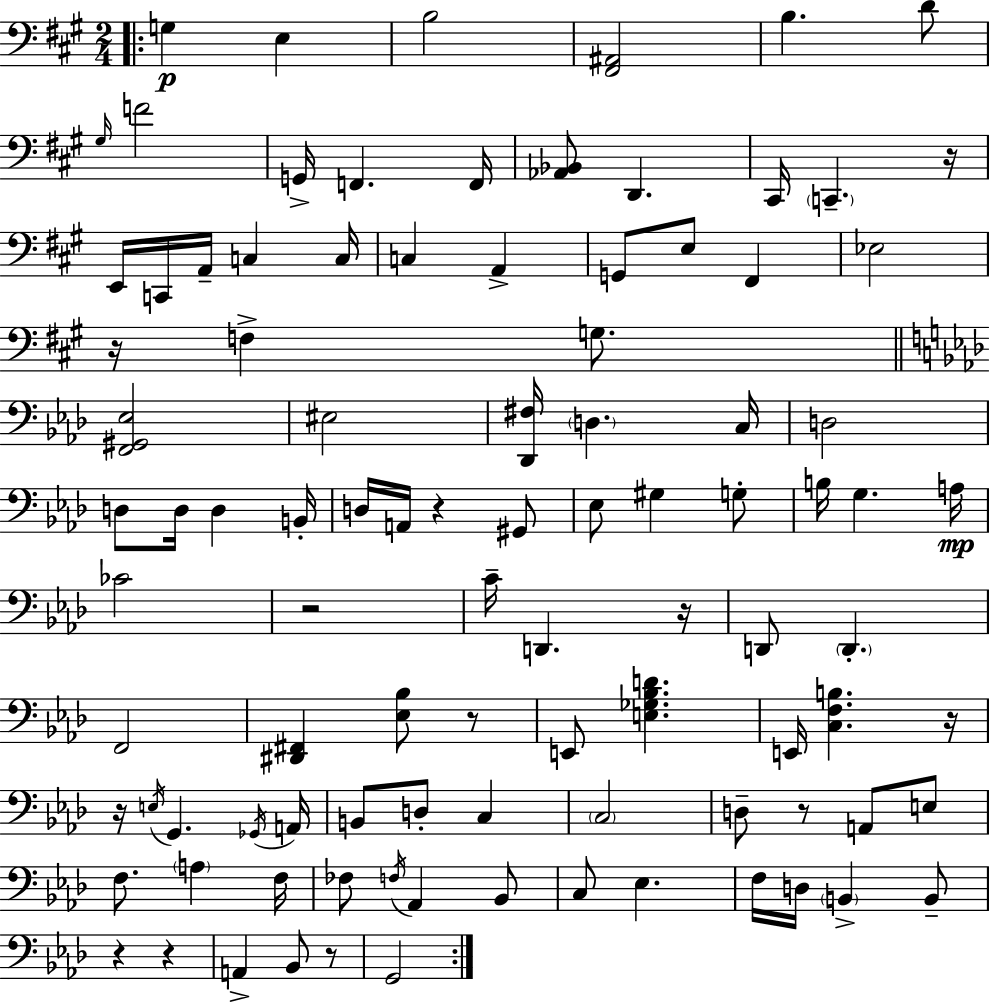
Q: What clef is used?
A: bass